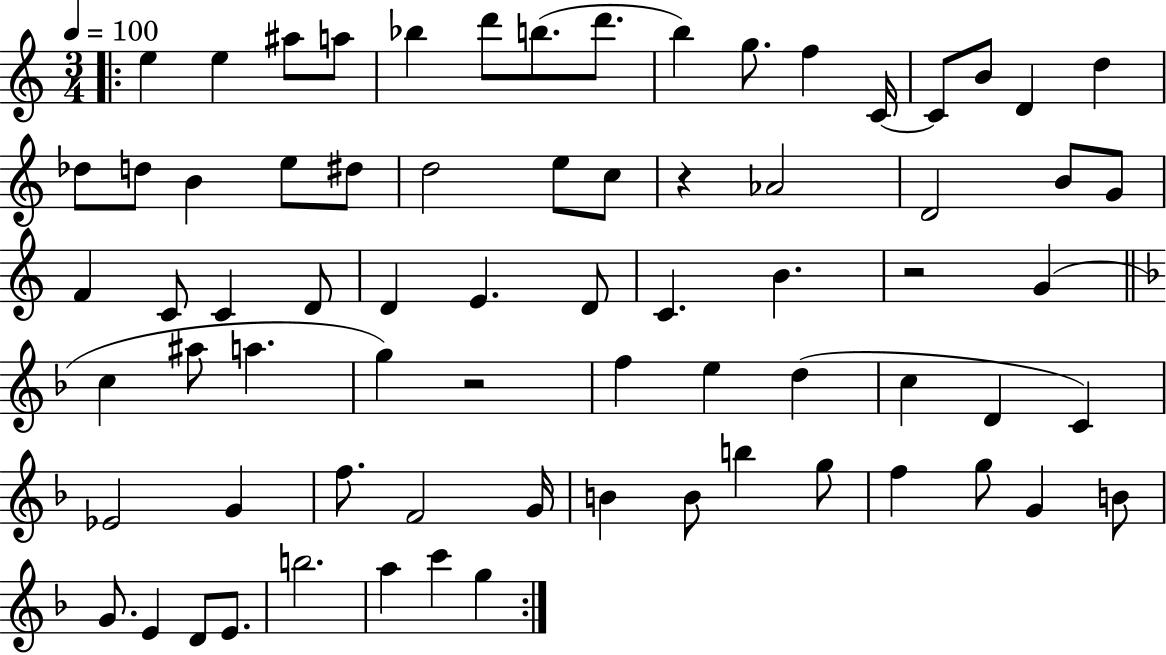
E5/q E5/q A#5/e A5/e Bb5/q D6/e B5/e. D6/e. B5/q G5/e. F5/q C4/s C4/e B4/e D4/q D5/q Db5/e D5/e B4/q E5/e D#5/e D5/h E5/e C5/e R/q Ab4/h D4/h B4/e G4/e F4/q C4/e C4/q D4/e D4/q E4/q. D4/e C4/q. B4/q. R/h G4/q C5/q A#5/e A5/q. G5/q R/h F5/q E5/q D5/q C5/q D4/q C4/q Eb4/h G4/q F5/e. F4/h G4/s B4/q B4/e B5/q G5/e F5/q G5/e G4/q B4/e G4/e. E4/q D4/e E4/e. B5/h. A5/q C6/q G5/q